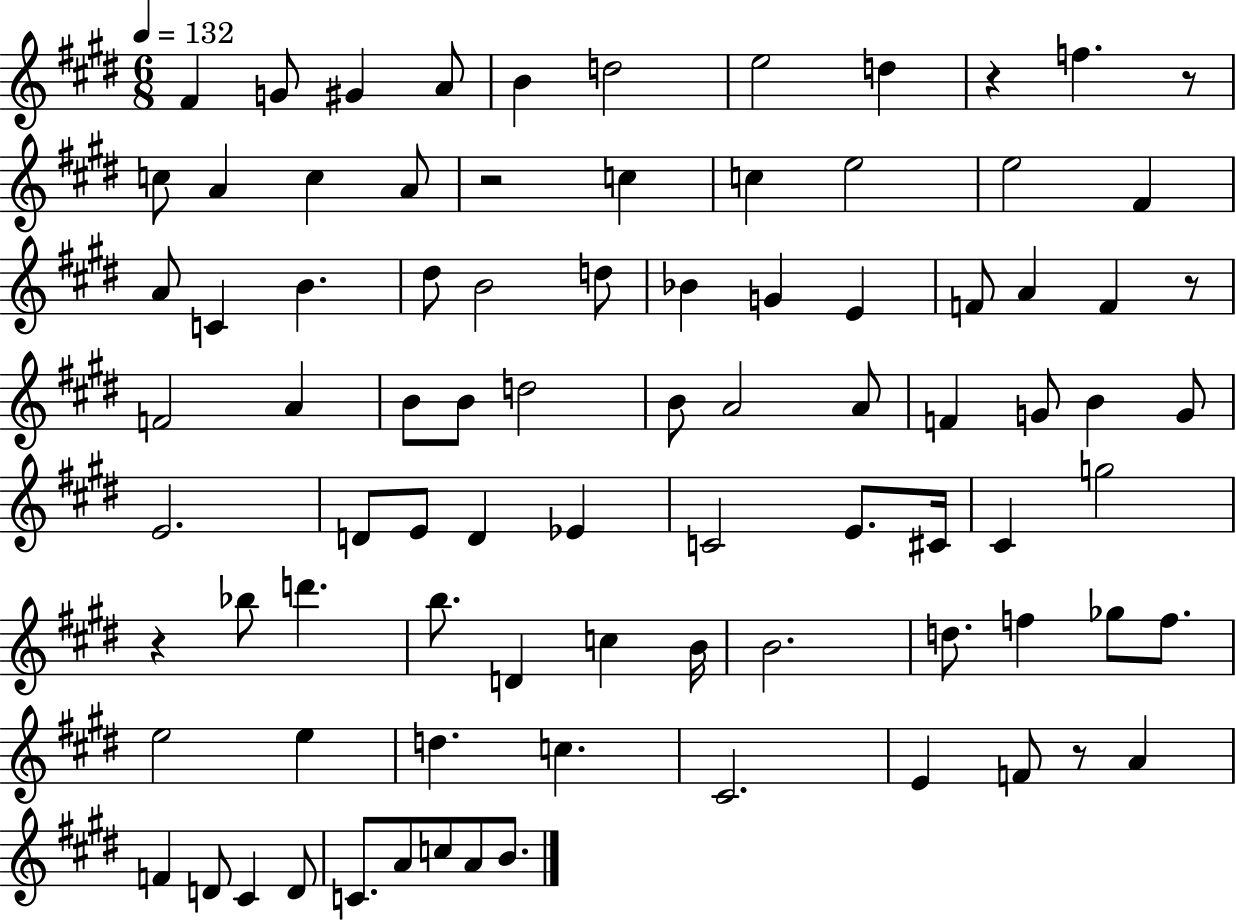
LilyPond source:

{
  \clef treble
  \numericTimeSignature
  \time 6/8
  \key e \major
  \tempo 4 = 132
  fis'4 g'8 gis'4 a'8 | b'4 d''2 | e''2 d''4 | r4 f''4. r8 | \break c''8 a'4 c''4 a'8 | r2 c''4 | c''4 e''2 | e''2 fis'4 | \break a'8 c'4 b'4. | dis''8 b'2 d''8 | bes'4 g'4 e'4 | f'8 a'4 f'4 r8 | \break f'2 a'4 | b'8 b'8 d''2 | b'8 a'2 a'8 | f'4 g'8 b'4 g'8 | \break e'2. | d'8 e'8 d'4 ees'4 | c'2 e'8. cis'16 | cis'4 g''2 | \break r4 bes''8 d'''4. | b''8. d'4 c''4 b'16 | b'2. | d''8. f''4 ges''8 f''8. | \break e''2 e''4 | d''4. c''4. | cis'2. | e'4 f'8 r8 a'4 | \break f'4 d'8 cis'4 d'8 | c'8. a'8 c''8 a'8 b'8. | \bar "|."
}